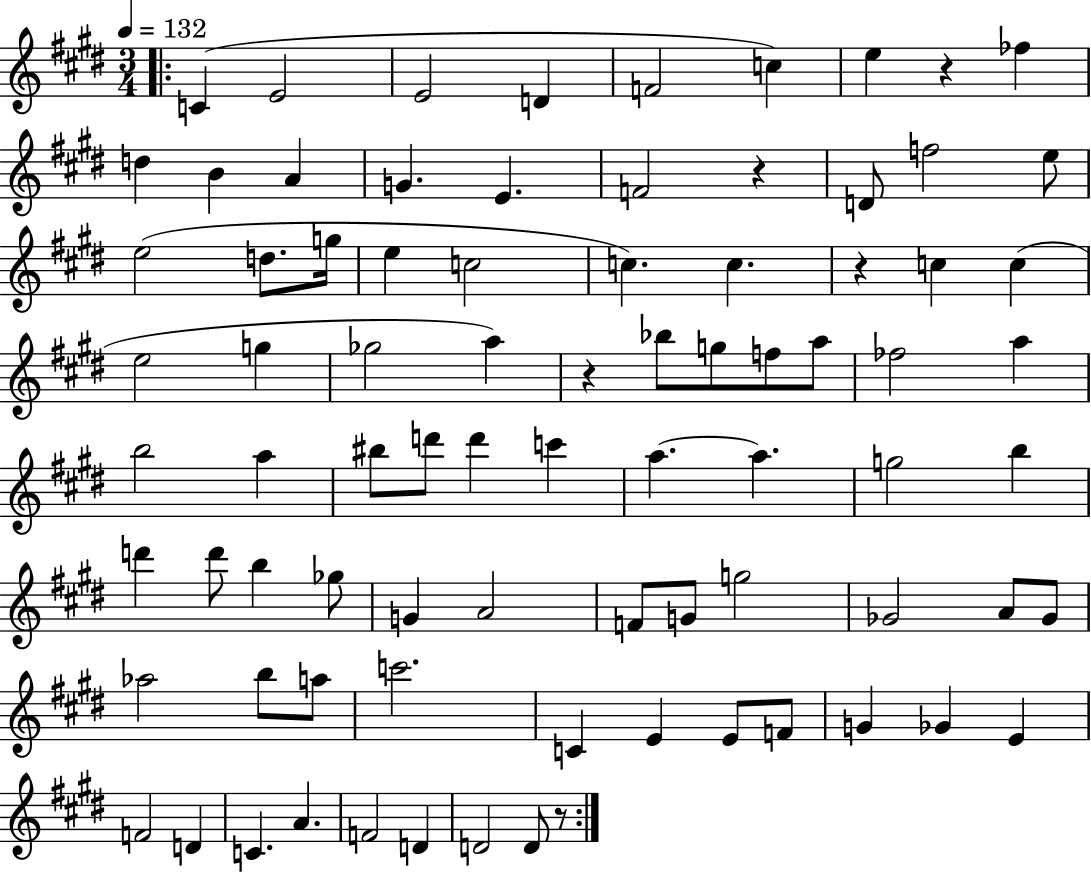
{
  \clef treble
  \numericTimeSignature
  \time 3/4
  \key e \major
  \tempo 4 = 132
  \repeat volta 2 { \bar ".|:" c'4( e'2 | e'2 d'4 | f'2 c''4) | e''4 r4 fes''4 | \break d''4 b'4 a'4 | g'4. e'4. | f'2 r4 | d'8 f''2 e''8 | \break e''2( d''8. g''16 | e''4 c''2 | c''4.) c''4. | r4 c''4 c''4( | \break e''2 g''4 | ges''2 a''4) | r4 bes''8 g''8 f''8 a''8 | fes''2 a''4 | \break b''2 a''4 | bis''8 d'''8 d'''4 c'''4 | a''4.~ a''4. | g''2 b''4 | \break d'''4 d'''8 b''4 ges''8 | g'4 a'2 | f'8 g'8 g''2 | ges'2 a'8 ges'8 | \break aes''2 b''8 a''8 | c'''2. | c'4 e'4 e'8 f'8 | g'4 ges'4 e'4 | \break f'2 d'4 | c'4. a'4. | f'2 d'4 | d'2 d'8 r8 | \break }
}